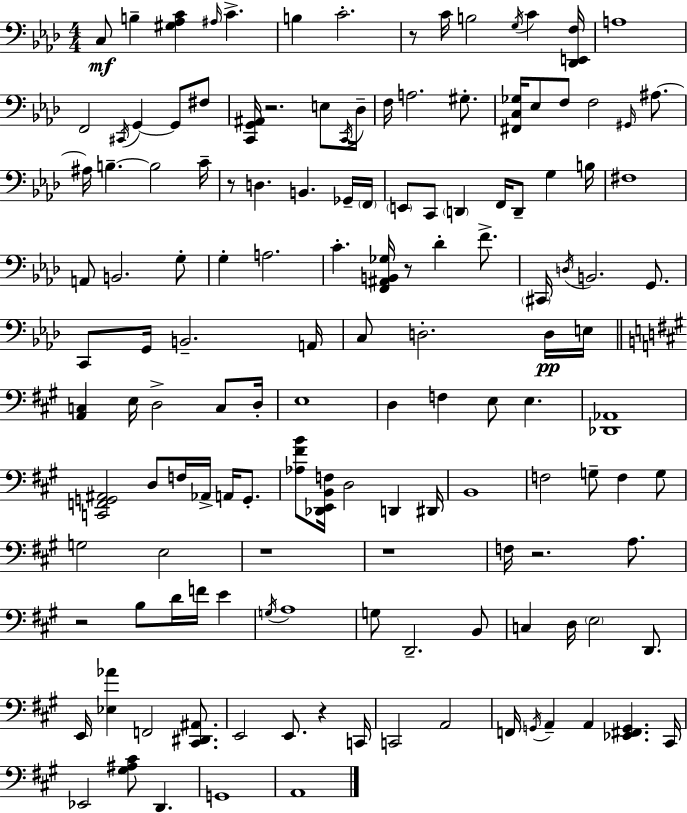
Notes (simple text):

C3/e B3/q [G#3,Ab3,C4]/q {A#3/s} C4/q. B3/q C4/h. R/e C4/s B3/h {G3/s} C4/q [Db2,E2,F3]/s A3/w F2/h {C#2/s} G2/q G2/e F#3/e [C2,G2,A#2]/s R/h. E3/e {C2/s} Db3/s F3/s A3/h. G#3/e. [F#2,C3,Gb3]/s Eb3/e F3/e F3/h {G#2/s} A#3/e. A#3/s B3/q. B3/h C4/s R/e D3/q. B2/q. Gb2/s F2/s E2/e C2/e D2/q F2/s D2/e G3/q B3/s F#3/w A2/e B2/h. G3/e G3/q A3/h. C4/q. [F2,A#2,B2,Gb3]/s R/e Db4/q F4/e. C#2/s {D3/s} B2/h. G2/e. C2/e G2/s B2/h. A2/s C3/e D3/h. D3/s E3/s [A2,C3]/q E3/s D3/h C3/e D3/s E3/w D3/q F3/q E3/e E3/q. [Db2,Ab2]/w [C2,F2,G2,A#2]/h D3/e F3/s Ab2/s A2/s G2/e. [Ab3,F#4,B4]/e [Db2,E2,B2,F3]/s D3/h D2/q D#2/s B2/w F3/h G3/e F3/q G3/e G3/h E3/h R/w R/w F3/s R/h. A3/e. R/h B3/e D4/s F4/s E4/q {G3/s} A3/w G3/e D2/h. B2/e C3/q D3/s E3/h D2/e. E2/s [Eb3,Ab4]/q F2/h [C#2,D#2,A#2]/e. E2/h E2/e. R/q C2/s C2/h A2/h F2/s {G2/s} A2/q A2/q [Eb2,F#2,G2]/q. C#2/s Eb2/h [G#3,A#3,C#4]/e D2/q. G2/w A2/w